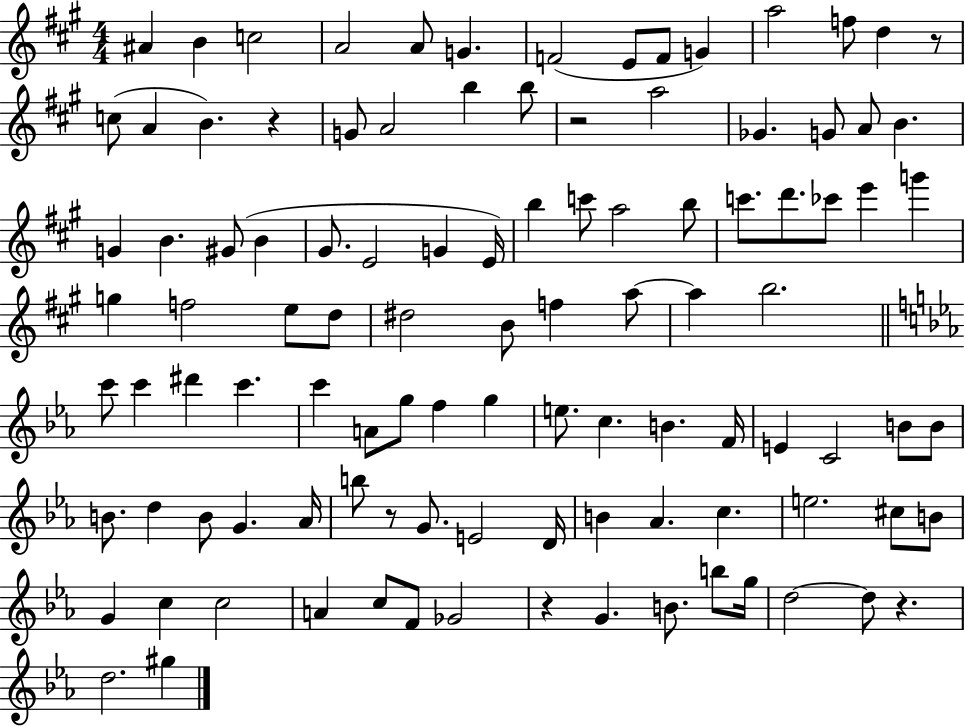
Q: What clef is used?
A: treble